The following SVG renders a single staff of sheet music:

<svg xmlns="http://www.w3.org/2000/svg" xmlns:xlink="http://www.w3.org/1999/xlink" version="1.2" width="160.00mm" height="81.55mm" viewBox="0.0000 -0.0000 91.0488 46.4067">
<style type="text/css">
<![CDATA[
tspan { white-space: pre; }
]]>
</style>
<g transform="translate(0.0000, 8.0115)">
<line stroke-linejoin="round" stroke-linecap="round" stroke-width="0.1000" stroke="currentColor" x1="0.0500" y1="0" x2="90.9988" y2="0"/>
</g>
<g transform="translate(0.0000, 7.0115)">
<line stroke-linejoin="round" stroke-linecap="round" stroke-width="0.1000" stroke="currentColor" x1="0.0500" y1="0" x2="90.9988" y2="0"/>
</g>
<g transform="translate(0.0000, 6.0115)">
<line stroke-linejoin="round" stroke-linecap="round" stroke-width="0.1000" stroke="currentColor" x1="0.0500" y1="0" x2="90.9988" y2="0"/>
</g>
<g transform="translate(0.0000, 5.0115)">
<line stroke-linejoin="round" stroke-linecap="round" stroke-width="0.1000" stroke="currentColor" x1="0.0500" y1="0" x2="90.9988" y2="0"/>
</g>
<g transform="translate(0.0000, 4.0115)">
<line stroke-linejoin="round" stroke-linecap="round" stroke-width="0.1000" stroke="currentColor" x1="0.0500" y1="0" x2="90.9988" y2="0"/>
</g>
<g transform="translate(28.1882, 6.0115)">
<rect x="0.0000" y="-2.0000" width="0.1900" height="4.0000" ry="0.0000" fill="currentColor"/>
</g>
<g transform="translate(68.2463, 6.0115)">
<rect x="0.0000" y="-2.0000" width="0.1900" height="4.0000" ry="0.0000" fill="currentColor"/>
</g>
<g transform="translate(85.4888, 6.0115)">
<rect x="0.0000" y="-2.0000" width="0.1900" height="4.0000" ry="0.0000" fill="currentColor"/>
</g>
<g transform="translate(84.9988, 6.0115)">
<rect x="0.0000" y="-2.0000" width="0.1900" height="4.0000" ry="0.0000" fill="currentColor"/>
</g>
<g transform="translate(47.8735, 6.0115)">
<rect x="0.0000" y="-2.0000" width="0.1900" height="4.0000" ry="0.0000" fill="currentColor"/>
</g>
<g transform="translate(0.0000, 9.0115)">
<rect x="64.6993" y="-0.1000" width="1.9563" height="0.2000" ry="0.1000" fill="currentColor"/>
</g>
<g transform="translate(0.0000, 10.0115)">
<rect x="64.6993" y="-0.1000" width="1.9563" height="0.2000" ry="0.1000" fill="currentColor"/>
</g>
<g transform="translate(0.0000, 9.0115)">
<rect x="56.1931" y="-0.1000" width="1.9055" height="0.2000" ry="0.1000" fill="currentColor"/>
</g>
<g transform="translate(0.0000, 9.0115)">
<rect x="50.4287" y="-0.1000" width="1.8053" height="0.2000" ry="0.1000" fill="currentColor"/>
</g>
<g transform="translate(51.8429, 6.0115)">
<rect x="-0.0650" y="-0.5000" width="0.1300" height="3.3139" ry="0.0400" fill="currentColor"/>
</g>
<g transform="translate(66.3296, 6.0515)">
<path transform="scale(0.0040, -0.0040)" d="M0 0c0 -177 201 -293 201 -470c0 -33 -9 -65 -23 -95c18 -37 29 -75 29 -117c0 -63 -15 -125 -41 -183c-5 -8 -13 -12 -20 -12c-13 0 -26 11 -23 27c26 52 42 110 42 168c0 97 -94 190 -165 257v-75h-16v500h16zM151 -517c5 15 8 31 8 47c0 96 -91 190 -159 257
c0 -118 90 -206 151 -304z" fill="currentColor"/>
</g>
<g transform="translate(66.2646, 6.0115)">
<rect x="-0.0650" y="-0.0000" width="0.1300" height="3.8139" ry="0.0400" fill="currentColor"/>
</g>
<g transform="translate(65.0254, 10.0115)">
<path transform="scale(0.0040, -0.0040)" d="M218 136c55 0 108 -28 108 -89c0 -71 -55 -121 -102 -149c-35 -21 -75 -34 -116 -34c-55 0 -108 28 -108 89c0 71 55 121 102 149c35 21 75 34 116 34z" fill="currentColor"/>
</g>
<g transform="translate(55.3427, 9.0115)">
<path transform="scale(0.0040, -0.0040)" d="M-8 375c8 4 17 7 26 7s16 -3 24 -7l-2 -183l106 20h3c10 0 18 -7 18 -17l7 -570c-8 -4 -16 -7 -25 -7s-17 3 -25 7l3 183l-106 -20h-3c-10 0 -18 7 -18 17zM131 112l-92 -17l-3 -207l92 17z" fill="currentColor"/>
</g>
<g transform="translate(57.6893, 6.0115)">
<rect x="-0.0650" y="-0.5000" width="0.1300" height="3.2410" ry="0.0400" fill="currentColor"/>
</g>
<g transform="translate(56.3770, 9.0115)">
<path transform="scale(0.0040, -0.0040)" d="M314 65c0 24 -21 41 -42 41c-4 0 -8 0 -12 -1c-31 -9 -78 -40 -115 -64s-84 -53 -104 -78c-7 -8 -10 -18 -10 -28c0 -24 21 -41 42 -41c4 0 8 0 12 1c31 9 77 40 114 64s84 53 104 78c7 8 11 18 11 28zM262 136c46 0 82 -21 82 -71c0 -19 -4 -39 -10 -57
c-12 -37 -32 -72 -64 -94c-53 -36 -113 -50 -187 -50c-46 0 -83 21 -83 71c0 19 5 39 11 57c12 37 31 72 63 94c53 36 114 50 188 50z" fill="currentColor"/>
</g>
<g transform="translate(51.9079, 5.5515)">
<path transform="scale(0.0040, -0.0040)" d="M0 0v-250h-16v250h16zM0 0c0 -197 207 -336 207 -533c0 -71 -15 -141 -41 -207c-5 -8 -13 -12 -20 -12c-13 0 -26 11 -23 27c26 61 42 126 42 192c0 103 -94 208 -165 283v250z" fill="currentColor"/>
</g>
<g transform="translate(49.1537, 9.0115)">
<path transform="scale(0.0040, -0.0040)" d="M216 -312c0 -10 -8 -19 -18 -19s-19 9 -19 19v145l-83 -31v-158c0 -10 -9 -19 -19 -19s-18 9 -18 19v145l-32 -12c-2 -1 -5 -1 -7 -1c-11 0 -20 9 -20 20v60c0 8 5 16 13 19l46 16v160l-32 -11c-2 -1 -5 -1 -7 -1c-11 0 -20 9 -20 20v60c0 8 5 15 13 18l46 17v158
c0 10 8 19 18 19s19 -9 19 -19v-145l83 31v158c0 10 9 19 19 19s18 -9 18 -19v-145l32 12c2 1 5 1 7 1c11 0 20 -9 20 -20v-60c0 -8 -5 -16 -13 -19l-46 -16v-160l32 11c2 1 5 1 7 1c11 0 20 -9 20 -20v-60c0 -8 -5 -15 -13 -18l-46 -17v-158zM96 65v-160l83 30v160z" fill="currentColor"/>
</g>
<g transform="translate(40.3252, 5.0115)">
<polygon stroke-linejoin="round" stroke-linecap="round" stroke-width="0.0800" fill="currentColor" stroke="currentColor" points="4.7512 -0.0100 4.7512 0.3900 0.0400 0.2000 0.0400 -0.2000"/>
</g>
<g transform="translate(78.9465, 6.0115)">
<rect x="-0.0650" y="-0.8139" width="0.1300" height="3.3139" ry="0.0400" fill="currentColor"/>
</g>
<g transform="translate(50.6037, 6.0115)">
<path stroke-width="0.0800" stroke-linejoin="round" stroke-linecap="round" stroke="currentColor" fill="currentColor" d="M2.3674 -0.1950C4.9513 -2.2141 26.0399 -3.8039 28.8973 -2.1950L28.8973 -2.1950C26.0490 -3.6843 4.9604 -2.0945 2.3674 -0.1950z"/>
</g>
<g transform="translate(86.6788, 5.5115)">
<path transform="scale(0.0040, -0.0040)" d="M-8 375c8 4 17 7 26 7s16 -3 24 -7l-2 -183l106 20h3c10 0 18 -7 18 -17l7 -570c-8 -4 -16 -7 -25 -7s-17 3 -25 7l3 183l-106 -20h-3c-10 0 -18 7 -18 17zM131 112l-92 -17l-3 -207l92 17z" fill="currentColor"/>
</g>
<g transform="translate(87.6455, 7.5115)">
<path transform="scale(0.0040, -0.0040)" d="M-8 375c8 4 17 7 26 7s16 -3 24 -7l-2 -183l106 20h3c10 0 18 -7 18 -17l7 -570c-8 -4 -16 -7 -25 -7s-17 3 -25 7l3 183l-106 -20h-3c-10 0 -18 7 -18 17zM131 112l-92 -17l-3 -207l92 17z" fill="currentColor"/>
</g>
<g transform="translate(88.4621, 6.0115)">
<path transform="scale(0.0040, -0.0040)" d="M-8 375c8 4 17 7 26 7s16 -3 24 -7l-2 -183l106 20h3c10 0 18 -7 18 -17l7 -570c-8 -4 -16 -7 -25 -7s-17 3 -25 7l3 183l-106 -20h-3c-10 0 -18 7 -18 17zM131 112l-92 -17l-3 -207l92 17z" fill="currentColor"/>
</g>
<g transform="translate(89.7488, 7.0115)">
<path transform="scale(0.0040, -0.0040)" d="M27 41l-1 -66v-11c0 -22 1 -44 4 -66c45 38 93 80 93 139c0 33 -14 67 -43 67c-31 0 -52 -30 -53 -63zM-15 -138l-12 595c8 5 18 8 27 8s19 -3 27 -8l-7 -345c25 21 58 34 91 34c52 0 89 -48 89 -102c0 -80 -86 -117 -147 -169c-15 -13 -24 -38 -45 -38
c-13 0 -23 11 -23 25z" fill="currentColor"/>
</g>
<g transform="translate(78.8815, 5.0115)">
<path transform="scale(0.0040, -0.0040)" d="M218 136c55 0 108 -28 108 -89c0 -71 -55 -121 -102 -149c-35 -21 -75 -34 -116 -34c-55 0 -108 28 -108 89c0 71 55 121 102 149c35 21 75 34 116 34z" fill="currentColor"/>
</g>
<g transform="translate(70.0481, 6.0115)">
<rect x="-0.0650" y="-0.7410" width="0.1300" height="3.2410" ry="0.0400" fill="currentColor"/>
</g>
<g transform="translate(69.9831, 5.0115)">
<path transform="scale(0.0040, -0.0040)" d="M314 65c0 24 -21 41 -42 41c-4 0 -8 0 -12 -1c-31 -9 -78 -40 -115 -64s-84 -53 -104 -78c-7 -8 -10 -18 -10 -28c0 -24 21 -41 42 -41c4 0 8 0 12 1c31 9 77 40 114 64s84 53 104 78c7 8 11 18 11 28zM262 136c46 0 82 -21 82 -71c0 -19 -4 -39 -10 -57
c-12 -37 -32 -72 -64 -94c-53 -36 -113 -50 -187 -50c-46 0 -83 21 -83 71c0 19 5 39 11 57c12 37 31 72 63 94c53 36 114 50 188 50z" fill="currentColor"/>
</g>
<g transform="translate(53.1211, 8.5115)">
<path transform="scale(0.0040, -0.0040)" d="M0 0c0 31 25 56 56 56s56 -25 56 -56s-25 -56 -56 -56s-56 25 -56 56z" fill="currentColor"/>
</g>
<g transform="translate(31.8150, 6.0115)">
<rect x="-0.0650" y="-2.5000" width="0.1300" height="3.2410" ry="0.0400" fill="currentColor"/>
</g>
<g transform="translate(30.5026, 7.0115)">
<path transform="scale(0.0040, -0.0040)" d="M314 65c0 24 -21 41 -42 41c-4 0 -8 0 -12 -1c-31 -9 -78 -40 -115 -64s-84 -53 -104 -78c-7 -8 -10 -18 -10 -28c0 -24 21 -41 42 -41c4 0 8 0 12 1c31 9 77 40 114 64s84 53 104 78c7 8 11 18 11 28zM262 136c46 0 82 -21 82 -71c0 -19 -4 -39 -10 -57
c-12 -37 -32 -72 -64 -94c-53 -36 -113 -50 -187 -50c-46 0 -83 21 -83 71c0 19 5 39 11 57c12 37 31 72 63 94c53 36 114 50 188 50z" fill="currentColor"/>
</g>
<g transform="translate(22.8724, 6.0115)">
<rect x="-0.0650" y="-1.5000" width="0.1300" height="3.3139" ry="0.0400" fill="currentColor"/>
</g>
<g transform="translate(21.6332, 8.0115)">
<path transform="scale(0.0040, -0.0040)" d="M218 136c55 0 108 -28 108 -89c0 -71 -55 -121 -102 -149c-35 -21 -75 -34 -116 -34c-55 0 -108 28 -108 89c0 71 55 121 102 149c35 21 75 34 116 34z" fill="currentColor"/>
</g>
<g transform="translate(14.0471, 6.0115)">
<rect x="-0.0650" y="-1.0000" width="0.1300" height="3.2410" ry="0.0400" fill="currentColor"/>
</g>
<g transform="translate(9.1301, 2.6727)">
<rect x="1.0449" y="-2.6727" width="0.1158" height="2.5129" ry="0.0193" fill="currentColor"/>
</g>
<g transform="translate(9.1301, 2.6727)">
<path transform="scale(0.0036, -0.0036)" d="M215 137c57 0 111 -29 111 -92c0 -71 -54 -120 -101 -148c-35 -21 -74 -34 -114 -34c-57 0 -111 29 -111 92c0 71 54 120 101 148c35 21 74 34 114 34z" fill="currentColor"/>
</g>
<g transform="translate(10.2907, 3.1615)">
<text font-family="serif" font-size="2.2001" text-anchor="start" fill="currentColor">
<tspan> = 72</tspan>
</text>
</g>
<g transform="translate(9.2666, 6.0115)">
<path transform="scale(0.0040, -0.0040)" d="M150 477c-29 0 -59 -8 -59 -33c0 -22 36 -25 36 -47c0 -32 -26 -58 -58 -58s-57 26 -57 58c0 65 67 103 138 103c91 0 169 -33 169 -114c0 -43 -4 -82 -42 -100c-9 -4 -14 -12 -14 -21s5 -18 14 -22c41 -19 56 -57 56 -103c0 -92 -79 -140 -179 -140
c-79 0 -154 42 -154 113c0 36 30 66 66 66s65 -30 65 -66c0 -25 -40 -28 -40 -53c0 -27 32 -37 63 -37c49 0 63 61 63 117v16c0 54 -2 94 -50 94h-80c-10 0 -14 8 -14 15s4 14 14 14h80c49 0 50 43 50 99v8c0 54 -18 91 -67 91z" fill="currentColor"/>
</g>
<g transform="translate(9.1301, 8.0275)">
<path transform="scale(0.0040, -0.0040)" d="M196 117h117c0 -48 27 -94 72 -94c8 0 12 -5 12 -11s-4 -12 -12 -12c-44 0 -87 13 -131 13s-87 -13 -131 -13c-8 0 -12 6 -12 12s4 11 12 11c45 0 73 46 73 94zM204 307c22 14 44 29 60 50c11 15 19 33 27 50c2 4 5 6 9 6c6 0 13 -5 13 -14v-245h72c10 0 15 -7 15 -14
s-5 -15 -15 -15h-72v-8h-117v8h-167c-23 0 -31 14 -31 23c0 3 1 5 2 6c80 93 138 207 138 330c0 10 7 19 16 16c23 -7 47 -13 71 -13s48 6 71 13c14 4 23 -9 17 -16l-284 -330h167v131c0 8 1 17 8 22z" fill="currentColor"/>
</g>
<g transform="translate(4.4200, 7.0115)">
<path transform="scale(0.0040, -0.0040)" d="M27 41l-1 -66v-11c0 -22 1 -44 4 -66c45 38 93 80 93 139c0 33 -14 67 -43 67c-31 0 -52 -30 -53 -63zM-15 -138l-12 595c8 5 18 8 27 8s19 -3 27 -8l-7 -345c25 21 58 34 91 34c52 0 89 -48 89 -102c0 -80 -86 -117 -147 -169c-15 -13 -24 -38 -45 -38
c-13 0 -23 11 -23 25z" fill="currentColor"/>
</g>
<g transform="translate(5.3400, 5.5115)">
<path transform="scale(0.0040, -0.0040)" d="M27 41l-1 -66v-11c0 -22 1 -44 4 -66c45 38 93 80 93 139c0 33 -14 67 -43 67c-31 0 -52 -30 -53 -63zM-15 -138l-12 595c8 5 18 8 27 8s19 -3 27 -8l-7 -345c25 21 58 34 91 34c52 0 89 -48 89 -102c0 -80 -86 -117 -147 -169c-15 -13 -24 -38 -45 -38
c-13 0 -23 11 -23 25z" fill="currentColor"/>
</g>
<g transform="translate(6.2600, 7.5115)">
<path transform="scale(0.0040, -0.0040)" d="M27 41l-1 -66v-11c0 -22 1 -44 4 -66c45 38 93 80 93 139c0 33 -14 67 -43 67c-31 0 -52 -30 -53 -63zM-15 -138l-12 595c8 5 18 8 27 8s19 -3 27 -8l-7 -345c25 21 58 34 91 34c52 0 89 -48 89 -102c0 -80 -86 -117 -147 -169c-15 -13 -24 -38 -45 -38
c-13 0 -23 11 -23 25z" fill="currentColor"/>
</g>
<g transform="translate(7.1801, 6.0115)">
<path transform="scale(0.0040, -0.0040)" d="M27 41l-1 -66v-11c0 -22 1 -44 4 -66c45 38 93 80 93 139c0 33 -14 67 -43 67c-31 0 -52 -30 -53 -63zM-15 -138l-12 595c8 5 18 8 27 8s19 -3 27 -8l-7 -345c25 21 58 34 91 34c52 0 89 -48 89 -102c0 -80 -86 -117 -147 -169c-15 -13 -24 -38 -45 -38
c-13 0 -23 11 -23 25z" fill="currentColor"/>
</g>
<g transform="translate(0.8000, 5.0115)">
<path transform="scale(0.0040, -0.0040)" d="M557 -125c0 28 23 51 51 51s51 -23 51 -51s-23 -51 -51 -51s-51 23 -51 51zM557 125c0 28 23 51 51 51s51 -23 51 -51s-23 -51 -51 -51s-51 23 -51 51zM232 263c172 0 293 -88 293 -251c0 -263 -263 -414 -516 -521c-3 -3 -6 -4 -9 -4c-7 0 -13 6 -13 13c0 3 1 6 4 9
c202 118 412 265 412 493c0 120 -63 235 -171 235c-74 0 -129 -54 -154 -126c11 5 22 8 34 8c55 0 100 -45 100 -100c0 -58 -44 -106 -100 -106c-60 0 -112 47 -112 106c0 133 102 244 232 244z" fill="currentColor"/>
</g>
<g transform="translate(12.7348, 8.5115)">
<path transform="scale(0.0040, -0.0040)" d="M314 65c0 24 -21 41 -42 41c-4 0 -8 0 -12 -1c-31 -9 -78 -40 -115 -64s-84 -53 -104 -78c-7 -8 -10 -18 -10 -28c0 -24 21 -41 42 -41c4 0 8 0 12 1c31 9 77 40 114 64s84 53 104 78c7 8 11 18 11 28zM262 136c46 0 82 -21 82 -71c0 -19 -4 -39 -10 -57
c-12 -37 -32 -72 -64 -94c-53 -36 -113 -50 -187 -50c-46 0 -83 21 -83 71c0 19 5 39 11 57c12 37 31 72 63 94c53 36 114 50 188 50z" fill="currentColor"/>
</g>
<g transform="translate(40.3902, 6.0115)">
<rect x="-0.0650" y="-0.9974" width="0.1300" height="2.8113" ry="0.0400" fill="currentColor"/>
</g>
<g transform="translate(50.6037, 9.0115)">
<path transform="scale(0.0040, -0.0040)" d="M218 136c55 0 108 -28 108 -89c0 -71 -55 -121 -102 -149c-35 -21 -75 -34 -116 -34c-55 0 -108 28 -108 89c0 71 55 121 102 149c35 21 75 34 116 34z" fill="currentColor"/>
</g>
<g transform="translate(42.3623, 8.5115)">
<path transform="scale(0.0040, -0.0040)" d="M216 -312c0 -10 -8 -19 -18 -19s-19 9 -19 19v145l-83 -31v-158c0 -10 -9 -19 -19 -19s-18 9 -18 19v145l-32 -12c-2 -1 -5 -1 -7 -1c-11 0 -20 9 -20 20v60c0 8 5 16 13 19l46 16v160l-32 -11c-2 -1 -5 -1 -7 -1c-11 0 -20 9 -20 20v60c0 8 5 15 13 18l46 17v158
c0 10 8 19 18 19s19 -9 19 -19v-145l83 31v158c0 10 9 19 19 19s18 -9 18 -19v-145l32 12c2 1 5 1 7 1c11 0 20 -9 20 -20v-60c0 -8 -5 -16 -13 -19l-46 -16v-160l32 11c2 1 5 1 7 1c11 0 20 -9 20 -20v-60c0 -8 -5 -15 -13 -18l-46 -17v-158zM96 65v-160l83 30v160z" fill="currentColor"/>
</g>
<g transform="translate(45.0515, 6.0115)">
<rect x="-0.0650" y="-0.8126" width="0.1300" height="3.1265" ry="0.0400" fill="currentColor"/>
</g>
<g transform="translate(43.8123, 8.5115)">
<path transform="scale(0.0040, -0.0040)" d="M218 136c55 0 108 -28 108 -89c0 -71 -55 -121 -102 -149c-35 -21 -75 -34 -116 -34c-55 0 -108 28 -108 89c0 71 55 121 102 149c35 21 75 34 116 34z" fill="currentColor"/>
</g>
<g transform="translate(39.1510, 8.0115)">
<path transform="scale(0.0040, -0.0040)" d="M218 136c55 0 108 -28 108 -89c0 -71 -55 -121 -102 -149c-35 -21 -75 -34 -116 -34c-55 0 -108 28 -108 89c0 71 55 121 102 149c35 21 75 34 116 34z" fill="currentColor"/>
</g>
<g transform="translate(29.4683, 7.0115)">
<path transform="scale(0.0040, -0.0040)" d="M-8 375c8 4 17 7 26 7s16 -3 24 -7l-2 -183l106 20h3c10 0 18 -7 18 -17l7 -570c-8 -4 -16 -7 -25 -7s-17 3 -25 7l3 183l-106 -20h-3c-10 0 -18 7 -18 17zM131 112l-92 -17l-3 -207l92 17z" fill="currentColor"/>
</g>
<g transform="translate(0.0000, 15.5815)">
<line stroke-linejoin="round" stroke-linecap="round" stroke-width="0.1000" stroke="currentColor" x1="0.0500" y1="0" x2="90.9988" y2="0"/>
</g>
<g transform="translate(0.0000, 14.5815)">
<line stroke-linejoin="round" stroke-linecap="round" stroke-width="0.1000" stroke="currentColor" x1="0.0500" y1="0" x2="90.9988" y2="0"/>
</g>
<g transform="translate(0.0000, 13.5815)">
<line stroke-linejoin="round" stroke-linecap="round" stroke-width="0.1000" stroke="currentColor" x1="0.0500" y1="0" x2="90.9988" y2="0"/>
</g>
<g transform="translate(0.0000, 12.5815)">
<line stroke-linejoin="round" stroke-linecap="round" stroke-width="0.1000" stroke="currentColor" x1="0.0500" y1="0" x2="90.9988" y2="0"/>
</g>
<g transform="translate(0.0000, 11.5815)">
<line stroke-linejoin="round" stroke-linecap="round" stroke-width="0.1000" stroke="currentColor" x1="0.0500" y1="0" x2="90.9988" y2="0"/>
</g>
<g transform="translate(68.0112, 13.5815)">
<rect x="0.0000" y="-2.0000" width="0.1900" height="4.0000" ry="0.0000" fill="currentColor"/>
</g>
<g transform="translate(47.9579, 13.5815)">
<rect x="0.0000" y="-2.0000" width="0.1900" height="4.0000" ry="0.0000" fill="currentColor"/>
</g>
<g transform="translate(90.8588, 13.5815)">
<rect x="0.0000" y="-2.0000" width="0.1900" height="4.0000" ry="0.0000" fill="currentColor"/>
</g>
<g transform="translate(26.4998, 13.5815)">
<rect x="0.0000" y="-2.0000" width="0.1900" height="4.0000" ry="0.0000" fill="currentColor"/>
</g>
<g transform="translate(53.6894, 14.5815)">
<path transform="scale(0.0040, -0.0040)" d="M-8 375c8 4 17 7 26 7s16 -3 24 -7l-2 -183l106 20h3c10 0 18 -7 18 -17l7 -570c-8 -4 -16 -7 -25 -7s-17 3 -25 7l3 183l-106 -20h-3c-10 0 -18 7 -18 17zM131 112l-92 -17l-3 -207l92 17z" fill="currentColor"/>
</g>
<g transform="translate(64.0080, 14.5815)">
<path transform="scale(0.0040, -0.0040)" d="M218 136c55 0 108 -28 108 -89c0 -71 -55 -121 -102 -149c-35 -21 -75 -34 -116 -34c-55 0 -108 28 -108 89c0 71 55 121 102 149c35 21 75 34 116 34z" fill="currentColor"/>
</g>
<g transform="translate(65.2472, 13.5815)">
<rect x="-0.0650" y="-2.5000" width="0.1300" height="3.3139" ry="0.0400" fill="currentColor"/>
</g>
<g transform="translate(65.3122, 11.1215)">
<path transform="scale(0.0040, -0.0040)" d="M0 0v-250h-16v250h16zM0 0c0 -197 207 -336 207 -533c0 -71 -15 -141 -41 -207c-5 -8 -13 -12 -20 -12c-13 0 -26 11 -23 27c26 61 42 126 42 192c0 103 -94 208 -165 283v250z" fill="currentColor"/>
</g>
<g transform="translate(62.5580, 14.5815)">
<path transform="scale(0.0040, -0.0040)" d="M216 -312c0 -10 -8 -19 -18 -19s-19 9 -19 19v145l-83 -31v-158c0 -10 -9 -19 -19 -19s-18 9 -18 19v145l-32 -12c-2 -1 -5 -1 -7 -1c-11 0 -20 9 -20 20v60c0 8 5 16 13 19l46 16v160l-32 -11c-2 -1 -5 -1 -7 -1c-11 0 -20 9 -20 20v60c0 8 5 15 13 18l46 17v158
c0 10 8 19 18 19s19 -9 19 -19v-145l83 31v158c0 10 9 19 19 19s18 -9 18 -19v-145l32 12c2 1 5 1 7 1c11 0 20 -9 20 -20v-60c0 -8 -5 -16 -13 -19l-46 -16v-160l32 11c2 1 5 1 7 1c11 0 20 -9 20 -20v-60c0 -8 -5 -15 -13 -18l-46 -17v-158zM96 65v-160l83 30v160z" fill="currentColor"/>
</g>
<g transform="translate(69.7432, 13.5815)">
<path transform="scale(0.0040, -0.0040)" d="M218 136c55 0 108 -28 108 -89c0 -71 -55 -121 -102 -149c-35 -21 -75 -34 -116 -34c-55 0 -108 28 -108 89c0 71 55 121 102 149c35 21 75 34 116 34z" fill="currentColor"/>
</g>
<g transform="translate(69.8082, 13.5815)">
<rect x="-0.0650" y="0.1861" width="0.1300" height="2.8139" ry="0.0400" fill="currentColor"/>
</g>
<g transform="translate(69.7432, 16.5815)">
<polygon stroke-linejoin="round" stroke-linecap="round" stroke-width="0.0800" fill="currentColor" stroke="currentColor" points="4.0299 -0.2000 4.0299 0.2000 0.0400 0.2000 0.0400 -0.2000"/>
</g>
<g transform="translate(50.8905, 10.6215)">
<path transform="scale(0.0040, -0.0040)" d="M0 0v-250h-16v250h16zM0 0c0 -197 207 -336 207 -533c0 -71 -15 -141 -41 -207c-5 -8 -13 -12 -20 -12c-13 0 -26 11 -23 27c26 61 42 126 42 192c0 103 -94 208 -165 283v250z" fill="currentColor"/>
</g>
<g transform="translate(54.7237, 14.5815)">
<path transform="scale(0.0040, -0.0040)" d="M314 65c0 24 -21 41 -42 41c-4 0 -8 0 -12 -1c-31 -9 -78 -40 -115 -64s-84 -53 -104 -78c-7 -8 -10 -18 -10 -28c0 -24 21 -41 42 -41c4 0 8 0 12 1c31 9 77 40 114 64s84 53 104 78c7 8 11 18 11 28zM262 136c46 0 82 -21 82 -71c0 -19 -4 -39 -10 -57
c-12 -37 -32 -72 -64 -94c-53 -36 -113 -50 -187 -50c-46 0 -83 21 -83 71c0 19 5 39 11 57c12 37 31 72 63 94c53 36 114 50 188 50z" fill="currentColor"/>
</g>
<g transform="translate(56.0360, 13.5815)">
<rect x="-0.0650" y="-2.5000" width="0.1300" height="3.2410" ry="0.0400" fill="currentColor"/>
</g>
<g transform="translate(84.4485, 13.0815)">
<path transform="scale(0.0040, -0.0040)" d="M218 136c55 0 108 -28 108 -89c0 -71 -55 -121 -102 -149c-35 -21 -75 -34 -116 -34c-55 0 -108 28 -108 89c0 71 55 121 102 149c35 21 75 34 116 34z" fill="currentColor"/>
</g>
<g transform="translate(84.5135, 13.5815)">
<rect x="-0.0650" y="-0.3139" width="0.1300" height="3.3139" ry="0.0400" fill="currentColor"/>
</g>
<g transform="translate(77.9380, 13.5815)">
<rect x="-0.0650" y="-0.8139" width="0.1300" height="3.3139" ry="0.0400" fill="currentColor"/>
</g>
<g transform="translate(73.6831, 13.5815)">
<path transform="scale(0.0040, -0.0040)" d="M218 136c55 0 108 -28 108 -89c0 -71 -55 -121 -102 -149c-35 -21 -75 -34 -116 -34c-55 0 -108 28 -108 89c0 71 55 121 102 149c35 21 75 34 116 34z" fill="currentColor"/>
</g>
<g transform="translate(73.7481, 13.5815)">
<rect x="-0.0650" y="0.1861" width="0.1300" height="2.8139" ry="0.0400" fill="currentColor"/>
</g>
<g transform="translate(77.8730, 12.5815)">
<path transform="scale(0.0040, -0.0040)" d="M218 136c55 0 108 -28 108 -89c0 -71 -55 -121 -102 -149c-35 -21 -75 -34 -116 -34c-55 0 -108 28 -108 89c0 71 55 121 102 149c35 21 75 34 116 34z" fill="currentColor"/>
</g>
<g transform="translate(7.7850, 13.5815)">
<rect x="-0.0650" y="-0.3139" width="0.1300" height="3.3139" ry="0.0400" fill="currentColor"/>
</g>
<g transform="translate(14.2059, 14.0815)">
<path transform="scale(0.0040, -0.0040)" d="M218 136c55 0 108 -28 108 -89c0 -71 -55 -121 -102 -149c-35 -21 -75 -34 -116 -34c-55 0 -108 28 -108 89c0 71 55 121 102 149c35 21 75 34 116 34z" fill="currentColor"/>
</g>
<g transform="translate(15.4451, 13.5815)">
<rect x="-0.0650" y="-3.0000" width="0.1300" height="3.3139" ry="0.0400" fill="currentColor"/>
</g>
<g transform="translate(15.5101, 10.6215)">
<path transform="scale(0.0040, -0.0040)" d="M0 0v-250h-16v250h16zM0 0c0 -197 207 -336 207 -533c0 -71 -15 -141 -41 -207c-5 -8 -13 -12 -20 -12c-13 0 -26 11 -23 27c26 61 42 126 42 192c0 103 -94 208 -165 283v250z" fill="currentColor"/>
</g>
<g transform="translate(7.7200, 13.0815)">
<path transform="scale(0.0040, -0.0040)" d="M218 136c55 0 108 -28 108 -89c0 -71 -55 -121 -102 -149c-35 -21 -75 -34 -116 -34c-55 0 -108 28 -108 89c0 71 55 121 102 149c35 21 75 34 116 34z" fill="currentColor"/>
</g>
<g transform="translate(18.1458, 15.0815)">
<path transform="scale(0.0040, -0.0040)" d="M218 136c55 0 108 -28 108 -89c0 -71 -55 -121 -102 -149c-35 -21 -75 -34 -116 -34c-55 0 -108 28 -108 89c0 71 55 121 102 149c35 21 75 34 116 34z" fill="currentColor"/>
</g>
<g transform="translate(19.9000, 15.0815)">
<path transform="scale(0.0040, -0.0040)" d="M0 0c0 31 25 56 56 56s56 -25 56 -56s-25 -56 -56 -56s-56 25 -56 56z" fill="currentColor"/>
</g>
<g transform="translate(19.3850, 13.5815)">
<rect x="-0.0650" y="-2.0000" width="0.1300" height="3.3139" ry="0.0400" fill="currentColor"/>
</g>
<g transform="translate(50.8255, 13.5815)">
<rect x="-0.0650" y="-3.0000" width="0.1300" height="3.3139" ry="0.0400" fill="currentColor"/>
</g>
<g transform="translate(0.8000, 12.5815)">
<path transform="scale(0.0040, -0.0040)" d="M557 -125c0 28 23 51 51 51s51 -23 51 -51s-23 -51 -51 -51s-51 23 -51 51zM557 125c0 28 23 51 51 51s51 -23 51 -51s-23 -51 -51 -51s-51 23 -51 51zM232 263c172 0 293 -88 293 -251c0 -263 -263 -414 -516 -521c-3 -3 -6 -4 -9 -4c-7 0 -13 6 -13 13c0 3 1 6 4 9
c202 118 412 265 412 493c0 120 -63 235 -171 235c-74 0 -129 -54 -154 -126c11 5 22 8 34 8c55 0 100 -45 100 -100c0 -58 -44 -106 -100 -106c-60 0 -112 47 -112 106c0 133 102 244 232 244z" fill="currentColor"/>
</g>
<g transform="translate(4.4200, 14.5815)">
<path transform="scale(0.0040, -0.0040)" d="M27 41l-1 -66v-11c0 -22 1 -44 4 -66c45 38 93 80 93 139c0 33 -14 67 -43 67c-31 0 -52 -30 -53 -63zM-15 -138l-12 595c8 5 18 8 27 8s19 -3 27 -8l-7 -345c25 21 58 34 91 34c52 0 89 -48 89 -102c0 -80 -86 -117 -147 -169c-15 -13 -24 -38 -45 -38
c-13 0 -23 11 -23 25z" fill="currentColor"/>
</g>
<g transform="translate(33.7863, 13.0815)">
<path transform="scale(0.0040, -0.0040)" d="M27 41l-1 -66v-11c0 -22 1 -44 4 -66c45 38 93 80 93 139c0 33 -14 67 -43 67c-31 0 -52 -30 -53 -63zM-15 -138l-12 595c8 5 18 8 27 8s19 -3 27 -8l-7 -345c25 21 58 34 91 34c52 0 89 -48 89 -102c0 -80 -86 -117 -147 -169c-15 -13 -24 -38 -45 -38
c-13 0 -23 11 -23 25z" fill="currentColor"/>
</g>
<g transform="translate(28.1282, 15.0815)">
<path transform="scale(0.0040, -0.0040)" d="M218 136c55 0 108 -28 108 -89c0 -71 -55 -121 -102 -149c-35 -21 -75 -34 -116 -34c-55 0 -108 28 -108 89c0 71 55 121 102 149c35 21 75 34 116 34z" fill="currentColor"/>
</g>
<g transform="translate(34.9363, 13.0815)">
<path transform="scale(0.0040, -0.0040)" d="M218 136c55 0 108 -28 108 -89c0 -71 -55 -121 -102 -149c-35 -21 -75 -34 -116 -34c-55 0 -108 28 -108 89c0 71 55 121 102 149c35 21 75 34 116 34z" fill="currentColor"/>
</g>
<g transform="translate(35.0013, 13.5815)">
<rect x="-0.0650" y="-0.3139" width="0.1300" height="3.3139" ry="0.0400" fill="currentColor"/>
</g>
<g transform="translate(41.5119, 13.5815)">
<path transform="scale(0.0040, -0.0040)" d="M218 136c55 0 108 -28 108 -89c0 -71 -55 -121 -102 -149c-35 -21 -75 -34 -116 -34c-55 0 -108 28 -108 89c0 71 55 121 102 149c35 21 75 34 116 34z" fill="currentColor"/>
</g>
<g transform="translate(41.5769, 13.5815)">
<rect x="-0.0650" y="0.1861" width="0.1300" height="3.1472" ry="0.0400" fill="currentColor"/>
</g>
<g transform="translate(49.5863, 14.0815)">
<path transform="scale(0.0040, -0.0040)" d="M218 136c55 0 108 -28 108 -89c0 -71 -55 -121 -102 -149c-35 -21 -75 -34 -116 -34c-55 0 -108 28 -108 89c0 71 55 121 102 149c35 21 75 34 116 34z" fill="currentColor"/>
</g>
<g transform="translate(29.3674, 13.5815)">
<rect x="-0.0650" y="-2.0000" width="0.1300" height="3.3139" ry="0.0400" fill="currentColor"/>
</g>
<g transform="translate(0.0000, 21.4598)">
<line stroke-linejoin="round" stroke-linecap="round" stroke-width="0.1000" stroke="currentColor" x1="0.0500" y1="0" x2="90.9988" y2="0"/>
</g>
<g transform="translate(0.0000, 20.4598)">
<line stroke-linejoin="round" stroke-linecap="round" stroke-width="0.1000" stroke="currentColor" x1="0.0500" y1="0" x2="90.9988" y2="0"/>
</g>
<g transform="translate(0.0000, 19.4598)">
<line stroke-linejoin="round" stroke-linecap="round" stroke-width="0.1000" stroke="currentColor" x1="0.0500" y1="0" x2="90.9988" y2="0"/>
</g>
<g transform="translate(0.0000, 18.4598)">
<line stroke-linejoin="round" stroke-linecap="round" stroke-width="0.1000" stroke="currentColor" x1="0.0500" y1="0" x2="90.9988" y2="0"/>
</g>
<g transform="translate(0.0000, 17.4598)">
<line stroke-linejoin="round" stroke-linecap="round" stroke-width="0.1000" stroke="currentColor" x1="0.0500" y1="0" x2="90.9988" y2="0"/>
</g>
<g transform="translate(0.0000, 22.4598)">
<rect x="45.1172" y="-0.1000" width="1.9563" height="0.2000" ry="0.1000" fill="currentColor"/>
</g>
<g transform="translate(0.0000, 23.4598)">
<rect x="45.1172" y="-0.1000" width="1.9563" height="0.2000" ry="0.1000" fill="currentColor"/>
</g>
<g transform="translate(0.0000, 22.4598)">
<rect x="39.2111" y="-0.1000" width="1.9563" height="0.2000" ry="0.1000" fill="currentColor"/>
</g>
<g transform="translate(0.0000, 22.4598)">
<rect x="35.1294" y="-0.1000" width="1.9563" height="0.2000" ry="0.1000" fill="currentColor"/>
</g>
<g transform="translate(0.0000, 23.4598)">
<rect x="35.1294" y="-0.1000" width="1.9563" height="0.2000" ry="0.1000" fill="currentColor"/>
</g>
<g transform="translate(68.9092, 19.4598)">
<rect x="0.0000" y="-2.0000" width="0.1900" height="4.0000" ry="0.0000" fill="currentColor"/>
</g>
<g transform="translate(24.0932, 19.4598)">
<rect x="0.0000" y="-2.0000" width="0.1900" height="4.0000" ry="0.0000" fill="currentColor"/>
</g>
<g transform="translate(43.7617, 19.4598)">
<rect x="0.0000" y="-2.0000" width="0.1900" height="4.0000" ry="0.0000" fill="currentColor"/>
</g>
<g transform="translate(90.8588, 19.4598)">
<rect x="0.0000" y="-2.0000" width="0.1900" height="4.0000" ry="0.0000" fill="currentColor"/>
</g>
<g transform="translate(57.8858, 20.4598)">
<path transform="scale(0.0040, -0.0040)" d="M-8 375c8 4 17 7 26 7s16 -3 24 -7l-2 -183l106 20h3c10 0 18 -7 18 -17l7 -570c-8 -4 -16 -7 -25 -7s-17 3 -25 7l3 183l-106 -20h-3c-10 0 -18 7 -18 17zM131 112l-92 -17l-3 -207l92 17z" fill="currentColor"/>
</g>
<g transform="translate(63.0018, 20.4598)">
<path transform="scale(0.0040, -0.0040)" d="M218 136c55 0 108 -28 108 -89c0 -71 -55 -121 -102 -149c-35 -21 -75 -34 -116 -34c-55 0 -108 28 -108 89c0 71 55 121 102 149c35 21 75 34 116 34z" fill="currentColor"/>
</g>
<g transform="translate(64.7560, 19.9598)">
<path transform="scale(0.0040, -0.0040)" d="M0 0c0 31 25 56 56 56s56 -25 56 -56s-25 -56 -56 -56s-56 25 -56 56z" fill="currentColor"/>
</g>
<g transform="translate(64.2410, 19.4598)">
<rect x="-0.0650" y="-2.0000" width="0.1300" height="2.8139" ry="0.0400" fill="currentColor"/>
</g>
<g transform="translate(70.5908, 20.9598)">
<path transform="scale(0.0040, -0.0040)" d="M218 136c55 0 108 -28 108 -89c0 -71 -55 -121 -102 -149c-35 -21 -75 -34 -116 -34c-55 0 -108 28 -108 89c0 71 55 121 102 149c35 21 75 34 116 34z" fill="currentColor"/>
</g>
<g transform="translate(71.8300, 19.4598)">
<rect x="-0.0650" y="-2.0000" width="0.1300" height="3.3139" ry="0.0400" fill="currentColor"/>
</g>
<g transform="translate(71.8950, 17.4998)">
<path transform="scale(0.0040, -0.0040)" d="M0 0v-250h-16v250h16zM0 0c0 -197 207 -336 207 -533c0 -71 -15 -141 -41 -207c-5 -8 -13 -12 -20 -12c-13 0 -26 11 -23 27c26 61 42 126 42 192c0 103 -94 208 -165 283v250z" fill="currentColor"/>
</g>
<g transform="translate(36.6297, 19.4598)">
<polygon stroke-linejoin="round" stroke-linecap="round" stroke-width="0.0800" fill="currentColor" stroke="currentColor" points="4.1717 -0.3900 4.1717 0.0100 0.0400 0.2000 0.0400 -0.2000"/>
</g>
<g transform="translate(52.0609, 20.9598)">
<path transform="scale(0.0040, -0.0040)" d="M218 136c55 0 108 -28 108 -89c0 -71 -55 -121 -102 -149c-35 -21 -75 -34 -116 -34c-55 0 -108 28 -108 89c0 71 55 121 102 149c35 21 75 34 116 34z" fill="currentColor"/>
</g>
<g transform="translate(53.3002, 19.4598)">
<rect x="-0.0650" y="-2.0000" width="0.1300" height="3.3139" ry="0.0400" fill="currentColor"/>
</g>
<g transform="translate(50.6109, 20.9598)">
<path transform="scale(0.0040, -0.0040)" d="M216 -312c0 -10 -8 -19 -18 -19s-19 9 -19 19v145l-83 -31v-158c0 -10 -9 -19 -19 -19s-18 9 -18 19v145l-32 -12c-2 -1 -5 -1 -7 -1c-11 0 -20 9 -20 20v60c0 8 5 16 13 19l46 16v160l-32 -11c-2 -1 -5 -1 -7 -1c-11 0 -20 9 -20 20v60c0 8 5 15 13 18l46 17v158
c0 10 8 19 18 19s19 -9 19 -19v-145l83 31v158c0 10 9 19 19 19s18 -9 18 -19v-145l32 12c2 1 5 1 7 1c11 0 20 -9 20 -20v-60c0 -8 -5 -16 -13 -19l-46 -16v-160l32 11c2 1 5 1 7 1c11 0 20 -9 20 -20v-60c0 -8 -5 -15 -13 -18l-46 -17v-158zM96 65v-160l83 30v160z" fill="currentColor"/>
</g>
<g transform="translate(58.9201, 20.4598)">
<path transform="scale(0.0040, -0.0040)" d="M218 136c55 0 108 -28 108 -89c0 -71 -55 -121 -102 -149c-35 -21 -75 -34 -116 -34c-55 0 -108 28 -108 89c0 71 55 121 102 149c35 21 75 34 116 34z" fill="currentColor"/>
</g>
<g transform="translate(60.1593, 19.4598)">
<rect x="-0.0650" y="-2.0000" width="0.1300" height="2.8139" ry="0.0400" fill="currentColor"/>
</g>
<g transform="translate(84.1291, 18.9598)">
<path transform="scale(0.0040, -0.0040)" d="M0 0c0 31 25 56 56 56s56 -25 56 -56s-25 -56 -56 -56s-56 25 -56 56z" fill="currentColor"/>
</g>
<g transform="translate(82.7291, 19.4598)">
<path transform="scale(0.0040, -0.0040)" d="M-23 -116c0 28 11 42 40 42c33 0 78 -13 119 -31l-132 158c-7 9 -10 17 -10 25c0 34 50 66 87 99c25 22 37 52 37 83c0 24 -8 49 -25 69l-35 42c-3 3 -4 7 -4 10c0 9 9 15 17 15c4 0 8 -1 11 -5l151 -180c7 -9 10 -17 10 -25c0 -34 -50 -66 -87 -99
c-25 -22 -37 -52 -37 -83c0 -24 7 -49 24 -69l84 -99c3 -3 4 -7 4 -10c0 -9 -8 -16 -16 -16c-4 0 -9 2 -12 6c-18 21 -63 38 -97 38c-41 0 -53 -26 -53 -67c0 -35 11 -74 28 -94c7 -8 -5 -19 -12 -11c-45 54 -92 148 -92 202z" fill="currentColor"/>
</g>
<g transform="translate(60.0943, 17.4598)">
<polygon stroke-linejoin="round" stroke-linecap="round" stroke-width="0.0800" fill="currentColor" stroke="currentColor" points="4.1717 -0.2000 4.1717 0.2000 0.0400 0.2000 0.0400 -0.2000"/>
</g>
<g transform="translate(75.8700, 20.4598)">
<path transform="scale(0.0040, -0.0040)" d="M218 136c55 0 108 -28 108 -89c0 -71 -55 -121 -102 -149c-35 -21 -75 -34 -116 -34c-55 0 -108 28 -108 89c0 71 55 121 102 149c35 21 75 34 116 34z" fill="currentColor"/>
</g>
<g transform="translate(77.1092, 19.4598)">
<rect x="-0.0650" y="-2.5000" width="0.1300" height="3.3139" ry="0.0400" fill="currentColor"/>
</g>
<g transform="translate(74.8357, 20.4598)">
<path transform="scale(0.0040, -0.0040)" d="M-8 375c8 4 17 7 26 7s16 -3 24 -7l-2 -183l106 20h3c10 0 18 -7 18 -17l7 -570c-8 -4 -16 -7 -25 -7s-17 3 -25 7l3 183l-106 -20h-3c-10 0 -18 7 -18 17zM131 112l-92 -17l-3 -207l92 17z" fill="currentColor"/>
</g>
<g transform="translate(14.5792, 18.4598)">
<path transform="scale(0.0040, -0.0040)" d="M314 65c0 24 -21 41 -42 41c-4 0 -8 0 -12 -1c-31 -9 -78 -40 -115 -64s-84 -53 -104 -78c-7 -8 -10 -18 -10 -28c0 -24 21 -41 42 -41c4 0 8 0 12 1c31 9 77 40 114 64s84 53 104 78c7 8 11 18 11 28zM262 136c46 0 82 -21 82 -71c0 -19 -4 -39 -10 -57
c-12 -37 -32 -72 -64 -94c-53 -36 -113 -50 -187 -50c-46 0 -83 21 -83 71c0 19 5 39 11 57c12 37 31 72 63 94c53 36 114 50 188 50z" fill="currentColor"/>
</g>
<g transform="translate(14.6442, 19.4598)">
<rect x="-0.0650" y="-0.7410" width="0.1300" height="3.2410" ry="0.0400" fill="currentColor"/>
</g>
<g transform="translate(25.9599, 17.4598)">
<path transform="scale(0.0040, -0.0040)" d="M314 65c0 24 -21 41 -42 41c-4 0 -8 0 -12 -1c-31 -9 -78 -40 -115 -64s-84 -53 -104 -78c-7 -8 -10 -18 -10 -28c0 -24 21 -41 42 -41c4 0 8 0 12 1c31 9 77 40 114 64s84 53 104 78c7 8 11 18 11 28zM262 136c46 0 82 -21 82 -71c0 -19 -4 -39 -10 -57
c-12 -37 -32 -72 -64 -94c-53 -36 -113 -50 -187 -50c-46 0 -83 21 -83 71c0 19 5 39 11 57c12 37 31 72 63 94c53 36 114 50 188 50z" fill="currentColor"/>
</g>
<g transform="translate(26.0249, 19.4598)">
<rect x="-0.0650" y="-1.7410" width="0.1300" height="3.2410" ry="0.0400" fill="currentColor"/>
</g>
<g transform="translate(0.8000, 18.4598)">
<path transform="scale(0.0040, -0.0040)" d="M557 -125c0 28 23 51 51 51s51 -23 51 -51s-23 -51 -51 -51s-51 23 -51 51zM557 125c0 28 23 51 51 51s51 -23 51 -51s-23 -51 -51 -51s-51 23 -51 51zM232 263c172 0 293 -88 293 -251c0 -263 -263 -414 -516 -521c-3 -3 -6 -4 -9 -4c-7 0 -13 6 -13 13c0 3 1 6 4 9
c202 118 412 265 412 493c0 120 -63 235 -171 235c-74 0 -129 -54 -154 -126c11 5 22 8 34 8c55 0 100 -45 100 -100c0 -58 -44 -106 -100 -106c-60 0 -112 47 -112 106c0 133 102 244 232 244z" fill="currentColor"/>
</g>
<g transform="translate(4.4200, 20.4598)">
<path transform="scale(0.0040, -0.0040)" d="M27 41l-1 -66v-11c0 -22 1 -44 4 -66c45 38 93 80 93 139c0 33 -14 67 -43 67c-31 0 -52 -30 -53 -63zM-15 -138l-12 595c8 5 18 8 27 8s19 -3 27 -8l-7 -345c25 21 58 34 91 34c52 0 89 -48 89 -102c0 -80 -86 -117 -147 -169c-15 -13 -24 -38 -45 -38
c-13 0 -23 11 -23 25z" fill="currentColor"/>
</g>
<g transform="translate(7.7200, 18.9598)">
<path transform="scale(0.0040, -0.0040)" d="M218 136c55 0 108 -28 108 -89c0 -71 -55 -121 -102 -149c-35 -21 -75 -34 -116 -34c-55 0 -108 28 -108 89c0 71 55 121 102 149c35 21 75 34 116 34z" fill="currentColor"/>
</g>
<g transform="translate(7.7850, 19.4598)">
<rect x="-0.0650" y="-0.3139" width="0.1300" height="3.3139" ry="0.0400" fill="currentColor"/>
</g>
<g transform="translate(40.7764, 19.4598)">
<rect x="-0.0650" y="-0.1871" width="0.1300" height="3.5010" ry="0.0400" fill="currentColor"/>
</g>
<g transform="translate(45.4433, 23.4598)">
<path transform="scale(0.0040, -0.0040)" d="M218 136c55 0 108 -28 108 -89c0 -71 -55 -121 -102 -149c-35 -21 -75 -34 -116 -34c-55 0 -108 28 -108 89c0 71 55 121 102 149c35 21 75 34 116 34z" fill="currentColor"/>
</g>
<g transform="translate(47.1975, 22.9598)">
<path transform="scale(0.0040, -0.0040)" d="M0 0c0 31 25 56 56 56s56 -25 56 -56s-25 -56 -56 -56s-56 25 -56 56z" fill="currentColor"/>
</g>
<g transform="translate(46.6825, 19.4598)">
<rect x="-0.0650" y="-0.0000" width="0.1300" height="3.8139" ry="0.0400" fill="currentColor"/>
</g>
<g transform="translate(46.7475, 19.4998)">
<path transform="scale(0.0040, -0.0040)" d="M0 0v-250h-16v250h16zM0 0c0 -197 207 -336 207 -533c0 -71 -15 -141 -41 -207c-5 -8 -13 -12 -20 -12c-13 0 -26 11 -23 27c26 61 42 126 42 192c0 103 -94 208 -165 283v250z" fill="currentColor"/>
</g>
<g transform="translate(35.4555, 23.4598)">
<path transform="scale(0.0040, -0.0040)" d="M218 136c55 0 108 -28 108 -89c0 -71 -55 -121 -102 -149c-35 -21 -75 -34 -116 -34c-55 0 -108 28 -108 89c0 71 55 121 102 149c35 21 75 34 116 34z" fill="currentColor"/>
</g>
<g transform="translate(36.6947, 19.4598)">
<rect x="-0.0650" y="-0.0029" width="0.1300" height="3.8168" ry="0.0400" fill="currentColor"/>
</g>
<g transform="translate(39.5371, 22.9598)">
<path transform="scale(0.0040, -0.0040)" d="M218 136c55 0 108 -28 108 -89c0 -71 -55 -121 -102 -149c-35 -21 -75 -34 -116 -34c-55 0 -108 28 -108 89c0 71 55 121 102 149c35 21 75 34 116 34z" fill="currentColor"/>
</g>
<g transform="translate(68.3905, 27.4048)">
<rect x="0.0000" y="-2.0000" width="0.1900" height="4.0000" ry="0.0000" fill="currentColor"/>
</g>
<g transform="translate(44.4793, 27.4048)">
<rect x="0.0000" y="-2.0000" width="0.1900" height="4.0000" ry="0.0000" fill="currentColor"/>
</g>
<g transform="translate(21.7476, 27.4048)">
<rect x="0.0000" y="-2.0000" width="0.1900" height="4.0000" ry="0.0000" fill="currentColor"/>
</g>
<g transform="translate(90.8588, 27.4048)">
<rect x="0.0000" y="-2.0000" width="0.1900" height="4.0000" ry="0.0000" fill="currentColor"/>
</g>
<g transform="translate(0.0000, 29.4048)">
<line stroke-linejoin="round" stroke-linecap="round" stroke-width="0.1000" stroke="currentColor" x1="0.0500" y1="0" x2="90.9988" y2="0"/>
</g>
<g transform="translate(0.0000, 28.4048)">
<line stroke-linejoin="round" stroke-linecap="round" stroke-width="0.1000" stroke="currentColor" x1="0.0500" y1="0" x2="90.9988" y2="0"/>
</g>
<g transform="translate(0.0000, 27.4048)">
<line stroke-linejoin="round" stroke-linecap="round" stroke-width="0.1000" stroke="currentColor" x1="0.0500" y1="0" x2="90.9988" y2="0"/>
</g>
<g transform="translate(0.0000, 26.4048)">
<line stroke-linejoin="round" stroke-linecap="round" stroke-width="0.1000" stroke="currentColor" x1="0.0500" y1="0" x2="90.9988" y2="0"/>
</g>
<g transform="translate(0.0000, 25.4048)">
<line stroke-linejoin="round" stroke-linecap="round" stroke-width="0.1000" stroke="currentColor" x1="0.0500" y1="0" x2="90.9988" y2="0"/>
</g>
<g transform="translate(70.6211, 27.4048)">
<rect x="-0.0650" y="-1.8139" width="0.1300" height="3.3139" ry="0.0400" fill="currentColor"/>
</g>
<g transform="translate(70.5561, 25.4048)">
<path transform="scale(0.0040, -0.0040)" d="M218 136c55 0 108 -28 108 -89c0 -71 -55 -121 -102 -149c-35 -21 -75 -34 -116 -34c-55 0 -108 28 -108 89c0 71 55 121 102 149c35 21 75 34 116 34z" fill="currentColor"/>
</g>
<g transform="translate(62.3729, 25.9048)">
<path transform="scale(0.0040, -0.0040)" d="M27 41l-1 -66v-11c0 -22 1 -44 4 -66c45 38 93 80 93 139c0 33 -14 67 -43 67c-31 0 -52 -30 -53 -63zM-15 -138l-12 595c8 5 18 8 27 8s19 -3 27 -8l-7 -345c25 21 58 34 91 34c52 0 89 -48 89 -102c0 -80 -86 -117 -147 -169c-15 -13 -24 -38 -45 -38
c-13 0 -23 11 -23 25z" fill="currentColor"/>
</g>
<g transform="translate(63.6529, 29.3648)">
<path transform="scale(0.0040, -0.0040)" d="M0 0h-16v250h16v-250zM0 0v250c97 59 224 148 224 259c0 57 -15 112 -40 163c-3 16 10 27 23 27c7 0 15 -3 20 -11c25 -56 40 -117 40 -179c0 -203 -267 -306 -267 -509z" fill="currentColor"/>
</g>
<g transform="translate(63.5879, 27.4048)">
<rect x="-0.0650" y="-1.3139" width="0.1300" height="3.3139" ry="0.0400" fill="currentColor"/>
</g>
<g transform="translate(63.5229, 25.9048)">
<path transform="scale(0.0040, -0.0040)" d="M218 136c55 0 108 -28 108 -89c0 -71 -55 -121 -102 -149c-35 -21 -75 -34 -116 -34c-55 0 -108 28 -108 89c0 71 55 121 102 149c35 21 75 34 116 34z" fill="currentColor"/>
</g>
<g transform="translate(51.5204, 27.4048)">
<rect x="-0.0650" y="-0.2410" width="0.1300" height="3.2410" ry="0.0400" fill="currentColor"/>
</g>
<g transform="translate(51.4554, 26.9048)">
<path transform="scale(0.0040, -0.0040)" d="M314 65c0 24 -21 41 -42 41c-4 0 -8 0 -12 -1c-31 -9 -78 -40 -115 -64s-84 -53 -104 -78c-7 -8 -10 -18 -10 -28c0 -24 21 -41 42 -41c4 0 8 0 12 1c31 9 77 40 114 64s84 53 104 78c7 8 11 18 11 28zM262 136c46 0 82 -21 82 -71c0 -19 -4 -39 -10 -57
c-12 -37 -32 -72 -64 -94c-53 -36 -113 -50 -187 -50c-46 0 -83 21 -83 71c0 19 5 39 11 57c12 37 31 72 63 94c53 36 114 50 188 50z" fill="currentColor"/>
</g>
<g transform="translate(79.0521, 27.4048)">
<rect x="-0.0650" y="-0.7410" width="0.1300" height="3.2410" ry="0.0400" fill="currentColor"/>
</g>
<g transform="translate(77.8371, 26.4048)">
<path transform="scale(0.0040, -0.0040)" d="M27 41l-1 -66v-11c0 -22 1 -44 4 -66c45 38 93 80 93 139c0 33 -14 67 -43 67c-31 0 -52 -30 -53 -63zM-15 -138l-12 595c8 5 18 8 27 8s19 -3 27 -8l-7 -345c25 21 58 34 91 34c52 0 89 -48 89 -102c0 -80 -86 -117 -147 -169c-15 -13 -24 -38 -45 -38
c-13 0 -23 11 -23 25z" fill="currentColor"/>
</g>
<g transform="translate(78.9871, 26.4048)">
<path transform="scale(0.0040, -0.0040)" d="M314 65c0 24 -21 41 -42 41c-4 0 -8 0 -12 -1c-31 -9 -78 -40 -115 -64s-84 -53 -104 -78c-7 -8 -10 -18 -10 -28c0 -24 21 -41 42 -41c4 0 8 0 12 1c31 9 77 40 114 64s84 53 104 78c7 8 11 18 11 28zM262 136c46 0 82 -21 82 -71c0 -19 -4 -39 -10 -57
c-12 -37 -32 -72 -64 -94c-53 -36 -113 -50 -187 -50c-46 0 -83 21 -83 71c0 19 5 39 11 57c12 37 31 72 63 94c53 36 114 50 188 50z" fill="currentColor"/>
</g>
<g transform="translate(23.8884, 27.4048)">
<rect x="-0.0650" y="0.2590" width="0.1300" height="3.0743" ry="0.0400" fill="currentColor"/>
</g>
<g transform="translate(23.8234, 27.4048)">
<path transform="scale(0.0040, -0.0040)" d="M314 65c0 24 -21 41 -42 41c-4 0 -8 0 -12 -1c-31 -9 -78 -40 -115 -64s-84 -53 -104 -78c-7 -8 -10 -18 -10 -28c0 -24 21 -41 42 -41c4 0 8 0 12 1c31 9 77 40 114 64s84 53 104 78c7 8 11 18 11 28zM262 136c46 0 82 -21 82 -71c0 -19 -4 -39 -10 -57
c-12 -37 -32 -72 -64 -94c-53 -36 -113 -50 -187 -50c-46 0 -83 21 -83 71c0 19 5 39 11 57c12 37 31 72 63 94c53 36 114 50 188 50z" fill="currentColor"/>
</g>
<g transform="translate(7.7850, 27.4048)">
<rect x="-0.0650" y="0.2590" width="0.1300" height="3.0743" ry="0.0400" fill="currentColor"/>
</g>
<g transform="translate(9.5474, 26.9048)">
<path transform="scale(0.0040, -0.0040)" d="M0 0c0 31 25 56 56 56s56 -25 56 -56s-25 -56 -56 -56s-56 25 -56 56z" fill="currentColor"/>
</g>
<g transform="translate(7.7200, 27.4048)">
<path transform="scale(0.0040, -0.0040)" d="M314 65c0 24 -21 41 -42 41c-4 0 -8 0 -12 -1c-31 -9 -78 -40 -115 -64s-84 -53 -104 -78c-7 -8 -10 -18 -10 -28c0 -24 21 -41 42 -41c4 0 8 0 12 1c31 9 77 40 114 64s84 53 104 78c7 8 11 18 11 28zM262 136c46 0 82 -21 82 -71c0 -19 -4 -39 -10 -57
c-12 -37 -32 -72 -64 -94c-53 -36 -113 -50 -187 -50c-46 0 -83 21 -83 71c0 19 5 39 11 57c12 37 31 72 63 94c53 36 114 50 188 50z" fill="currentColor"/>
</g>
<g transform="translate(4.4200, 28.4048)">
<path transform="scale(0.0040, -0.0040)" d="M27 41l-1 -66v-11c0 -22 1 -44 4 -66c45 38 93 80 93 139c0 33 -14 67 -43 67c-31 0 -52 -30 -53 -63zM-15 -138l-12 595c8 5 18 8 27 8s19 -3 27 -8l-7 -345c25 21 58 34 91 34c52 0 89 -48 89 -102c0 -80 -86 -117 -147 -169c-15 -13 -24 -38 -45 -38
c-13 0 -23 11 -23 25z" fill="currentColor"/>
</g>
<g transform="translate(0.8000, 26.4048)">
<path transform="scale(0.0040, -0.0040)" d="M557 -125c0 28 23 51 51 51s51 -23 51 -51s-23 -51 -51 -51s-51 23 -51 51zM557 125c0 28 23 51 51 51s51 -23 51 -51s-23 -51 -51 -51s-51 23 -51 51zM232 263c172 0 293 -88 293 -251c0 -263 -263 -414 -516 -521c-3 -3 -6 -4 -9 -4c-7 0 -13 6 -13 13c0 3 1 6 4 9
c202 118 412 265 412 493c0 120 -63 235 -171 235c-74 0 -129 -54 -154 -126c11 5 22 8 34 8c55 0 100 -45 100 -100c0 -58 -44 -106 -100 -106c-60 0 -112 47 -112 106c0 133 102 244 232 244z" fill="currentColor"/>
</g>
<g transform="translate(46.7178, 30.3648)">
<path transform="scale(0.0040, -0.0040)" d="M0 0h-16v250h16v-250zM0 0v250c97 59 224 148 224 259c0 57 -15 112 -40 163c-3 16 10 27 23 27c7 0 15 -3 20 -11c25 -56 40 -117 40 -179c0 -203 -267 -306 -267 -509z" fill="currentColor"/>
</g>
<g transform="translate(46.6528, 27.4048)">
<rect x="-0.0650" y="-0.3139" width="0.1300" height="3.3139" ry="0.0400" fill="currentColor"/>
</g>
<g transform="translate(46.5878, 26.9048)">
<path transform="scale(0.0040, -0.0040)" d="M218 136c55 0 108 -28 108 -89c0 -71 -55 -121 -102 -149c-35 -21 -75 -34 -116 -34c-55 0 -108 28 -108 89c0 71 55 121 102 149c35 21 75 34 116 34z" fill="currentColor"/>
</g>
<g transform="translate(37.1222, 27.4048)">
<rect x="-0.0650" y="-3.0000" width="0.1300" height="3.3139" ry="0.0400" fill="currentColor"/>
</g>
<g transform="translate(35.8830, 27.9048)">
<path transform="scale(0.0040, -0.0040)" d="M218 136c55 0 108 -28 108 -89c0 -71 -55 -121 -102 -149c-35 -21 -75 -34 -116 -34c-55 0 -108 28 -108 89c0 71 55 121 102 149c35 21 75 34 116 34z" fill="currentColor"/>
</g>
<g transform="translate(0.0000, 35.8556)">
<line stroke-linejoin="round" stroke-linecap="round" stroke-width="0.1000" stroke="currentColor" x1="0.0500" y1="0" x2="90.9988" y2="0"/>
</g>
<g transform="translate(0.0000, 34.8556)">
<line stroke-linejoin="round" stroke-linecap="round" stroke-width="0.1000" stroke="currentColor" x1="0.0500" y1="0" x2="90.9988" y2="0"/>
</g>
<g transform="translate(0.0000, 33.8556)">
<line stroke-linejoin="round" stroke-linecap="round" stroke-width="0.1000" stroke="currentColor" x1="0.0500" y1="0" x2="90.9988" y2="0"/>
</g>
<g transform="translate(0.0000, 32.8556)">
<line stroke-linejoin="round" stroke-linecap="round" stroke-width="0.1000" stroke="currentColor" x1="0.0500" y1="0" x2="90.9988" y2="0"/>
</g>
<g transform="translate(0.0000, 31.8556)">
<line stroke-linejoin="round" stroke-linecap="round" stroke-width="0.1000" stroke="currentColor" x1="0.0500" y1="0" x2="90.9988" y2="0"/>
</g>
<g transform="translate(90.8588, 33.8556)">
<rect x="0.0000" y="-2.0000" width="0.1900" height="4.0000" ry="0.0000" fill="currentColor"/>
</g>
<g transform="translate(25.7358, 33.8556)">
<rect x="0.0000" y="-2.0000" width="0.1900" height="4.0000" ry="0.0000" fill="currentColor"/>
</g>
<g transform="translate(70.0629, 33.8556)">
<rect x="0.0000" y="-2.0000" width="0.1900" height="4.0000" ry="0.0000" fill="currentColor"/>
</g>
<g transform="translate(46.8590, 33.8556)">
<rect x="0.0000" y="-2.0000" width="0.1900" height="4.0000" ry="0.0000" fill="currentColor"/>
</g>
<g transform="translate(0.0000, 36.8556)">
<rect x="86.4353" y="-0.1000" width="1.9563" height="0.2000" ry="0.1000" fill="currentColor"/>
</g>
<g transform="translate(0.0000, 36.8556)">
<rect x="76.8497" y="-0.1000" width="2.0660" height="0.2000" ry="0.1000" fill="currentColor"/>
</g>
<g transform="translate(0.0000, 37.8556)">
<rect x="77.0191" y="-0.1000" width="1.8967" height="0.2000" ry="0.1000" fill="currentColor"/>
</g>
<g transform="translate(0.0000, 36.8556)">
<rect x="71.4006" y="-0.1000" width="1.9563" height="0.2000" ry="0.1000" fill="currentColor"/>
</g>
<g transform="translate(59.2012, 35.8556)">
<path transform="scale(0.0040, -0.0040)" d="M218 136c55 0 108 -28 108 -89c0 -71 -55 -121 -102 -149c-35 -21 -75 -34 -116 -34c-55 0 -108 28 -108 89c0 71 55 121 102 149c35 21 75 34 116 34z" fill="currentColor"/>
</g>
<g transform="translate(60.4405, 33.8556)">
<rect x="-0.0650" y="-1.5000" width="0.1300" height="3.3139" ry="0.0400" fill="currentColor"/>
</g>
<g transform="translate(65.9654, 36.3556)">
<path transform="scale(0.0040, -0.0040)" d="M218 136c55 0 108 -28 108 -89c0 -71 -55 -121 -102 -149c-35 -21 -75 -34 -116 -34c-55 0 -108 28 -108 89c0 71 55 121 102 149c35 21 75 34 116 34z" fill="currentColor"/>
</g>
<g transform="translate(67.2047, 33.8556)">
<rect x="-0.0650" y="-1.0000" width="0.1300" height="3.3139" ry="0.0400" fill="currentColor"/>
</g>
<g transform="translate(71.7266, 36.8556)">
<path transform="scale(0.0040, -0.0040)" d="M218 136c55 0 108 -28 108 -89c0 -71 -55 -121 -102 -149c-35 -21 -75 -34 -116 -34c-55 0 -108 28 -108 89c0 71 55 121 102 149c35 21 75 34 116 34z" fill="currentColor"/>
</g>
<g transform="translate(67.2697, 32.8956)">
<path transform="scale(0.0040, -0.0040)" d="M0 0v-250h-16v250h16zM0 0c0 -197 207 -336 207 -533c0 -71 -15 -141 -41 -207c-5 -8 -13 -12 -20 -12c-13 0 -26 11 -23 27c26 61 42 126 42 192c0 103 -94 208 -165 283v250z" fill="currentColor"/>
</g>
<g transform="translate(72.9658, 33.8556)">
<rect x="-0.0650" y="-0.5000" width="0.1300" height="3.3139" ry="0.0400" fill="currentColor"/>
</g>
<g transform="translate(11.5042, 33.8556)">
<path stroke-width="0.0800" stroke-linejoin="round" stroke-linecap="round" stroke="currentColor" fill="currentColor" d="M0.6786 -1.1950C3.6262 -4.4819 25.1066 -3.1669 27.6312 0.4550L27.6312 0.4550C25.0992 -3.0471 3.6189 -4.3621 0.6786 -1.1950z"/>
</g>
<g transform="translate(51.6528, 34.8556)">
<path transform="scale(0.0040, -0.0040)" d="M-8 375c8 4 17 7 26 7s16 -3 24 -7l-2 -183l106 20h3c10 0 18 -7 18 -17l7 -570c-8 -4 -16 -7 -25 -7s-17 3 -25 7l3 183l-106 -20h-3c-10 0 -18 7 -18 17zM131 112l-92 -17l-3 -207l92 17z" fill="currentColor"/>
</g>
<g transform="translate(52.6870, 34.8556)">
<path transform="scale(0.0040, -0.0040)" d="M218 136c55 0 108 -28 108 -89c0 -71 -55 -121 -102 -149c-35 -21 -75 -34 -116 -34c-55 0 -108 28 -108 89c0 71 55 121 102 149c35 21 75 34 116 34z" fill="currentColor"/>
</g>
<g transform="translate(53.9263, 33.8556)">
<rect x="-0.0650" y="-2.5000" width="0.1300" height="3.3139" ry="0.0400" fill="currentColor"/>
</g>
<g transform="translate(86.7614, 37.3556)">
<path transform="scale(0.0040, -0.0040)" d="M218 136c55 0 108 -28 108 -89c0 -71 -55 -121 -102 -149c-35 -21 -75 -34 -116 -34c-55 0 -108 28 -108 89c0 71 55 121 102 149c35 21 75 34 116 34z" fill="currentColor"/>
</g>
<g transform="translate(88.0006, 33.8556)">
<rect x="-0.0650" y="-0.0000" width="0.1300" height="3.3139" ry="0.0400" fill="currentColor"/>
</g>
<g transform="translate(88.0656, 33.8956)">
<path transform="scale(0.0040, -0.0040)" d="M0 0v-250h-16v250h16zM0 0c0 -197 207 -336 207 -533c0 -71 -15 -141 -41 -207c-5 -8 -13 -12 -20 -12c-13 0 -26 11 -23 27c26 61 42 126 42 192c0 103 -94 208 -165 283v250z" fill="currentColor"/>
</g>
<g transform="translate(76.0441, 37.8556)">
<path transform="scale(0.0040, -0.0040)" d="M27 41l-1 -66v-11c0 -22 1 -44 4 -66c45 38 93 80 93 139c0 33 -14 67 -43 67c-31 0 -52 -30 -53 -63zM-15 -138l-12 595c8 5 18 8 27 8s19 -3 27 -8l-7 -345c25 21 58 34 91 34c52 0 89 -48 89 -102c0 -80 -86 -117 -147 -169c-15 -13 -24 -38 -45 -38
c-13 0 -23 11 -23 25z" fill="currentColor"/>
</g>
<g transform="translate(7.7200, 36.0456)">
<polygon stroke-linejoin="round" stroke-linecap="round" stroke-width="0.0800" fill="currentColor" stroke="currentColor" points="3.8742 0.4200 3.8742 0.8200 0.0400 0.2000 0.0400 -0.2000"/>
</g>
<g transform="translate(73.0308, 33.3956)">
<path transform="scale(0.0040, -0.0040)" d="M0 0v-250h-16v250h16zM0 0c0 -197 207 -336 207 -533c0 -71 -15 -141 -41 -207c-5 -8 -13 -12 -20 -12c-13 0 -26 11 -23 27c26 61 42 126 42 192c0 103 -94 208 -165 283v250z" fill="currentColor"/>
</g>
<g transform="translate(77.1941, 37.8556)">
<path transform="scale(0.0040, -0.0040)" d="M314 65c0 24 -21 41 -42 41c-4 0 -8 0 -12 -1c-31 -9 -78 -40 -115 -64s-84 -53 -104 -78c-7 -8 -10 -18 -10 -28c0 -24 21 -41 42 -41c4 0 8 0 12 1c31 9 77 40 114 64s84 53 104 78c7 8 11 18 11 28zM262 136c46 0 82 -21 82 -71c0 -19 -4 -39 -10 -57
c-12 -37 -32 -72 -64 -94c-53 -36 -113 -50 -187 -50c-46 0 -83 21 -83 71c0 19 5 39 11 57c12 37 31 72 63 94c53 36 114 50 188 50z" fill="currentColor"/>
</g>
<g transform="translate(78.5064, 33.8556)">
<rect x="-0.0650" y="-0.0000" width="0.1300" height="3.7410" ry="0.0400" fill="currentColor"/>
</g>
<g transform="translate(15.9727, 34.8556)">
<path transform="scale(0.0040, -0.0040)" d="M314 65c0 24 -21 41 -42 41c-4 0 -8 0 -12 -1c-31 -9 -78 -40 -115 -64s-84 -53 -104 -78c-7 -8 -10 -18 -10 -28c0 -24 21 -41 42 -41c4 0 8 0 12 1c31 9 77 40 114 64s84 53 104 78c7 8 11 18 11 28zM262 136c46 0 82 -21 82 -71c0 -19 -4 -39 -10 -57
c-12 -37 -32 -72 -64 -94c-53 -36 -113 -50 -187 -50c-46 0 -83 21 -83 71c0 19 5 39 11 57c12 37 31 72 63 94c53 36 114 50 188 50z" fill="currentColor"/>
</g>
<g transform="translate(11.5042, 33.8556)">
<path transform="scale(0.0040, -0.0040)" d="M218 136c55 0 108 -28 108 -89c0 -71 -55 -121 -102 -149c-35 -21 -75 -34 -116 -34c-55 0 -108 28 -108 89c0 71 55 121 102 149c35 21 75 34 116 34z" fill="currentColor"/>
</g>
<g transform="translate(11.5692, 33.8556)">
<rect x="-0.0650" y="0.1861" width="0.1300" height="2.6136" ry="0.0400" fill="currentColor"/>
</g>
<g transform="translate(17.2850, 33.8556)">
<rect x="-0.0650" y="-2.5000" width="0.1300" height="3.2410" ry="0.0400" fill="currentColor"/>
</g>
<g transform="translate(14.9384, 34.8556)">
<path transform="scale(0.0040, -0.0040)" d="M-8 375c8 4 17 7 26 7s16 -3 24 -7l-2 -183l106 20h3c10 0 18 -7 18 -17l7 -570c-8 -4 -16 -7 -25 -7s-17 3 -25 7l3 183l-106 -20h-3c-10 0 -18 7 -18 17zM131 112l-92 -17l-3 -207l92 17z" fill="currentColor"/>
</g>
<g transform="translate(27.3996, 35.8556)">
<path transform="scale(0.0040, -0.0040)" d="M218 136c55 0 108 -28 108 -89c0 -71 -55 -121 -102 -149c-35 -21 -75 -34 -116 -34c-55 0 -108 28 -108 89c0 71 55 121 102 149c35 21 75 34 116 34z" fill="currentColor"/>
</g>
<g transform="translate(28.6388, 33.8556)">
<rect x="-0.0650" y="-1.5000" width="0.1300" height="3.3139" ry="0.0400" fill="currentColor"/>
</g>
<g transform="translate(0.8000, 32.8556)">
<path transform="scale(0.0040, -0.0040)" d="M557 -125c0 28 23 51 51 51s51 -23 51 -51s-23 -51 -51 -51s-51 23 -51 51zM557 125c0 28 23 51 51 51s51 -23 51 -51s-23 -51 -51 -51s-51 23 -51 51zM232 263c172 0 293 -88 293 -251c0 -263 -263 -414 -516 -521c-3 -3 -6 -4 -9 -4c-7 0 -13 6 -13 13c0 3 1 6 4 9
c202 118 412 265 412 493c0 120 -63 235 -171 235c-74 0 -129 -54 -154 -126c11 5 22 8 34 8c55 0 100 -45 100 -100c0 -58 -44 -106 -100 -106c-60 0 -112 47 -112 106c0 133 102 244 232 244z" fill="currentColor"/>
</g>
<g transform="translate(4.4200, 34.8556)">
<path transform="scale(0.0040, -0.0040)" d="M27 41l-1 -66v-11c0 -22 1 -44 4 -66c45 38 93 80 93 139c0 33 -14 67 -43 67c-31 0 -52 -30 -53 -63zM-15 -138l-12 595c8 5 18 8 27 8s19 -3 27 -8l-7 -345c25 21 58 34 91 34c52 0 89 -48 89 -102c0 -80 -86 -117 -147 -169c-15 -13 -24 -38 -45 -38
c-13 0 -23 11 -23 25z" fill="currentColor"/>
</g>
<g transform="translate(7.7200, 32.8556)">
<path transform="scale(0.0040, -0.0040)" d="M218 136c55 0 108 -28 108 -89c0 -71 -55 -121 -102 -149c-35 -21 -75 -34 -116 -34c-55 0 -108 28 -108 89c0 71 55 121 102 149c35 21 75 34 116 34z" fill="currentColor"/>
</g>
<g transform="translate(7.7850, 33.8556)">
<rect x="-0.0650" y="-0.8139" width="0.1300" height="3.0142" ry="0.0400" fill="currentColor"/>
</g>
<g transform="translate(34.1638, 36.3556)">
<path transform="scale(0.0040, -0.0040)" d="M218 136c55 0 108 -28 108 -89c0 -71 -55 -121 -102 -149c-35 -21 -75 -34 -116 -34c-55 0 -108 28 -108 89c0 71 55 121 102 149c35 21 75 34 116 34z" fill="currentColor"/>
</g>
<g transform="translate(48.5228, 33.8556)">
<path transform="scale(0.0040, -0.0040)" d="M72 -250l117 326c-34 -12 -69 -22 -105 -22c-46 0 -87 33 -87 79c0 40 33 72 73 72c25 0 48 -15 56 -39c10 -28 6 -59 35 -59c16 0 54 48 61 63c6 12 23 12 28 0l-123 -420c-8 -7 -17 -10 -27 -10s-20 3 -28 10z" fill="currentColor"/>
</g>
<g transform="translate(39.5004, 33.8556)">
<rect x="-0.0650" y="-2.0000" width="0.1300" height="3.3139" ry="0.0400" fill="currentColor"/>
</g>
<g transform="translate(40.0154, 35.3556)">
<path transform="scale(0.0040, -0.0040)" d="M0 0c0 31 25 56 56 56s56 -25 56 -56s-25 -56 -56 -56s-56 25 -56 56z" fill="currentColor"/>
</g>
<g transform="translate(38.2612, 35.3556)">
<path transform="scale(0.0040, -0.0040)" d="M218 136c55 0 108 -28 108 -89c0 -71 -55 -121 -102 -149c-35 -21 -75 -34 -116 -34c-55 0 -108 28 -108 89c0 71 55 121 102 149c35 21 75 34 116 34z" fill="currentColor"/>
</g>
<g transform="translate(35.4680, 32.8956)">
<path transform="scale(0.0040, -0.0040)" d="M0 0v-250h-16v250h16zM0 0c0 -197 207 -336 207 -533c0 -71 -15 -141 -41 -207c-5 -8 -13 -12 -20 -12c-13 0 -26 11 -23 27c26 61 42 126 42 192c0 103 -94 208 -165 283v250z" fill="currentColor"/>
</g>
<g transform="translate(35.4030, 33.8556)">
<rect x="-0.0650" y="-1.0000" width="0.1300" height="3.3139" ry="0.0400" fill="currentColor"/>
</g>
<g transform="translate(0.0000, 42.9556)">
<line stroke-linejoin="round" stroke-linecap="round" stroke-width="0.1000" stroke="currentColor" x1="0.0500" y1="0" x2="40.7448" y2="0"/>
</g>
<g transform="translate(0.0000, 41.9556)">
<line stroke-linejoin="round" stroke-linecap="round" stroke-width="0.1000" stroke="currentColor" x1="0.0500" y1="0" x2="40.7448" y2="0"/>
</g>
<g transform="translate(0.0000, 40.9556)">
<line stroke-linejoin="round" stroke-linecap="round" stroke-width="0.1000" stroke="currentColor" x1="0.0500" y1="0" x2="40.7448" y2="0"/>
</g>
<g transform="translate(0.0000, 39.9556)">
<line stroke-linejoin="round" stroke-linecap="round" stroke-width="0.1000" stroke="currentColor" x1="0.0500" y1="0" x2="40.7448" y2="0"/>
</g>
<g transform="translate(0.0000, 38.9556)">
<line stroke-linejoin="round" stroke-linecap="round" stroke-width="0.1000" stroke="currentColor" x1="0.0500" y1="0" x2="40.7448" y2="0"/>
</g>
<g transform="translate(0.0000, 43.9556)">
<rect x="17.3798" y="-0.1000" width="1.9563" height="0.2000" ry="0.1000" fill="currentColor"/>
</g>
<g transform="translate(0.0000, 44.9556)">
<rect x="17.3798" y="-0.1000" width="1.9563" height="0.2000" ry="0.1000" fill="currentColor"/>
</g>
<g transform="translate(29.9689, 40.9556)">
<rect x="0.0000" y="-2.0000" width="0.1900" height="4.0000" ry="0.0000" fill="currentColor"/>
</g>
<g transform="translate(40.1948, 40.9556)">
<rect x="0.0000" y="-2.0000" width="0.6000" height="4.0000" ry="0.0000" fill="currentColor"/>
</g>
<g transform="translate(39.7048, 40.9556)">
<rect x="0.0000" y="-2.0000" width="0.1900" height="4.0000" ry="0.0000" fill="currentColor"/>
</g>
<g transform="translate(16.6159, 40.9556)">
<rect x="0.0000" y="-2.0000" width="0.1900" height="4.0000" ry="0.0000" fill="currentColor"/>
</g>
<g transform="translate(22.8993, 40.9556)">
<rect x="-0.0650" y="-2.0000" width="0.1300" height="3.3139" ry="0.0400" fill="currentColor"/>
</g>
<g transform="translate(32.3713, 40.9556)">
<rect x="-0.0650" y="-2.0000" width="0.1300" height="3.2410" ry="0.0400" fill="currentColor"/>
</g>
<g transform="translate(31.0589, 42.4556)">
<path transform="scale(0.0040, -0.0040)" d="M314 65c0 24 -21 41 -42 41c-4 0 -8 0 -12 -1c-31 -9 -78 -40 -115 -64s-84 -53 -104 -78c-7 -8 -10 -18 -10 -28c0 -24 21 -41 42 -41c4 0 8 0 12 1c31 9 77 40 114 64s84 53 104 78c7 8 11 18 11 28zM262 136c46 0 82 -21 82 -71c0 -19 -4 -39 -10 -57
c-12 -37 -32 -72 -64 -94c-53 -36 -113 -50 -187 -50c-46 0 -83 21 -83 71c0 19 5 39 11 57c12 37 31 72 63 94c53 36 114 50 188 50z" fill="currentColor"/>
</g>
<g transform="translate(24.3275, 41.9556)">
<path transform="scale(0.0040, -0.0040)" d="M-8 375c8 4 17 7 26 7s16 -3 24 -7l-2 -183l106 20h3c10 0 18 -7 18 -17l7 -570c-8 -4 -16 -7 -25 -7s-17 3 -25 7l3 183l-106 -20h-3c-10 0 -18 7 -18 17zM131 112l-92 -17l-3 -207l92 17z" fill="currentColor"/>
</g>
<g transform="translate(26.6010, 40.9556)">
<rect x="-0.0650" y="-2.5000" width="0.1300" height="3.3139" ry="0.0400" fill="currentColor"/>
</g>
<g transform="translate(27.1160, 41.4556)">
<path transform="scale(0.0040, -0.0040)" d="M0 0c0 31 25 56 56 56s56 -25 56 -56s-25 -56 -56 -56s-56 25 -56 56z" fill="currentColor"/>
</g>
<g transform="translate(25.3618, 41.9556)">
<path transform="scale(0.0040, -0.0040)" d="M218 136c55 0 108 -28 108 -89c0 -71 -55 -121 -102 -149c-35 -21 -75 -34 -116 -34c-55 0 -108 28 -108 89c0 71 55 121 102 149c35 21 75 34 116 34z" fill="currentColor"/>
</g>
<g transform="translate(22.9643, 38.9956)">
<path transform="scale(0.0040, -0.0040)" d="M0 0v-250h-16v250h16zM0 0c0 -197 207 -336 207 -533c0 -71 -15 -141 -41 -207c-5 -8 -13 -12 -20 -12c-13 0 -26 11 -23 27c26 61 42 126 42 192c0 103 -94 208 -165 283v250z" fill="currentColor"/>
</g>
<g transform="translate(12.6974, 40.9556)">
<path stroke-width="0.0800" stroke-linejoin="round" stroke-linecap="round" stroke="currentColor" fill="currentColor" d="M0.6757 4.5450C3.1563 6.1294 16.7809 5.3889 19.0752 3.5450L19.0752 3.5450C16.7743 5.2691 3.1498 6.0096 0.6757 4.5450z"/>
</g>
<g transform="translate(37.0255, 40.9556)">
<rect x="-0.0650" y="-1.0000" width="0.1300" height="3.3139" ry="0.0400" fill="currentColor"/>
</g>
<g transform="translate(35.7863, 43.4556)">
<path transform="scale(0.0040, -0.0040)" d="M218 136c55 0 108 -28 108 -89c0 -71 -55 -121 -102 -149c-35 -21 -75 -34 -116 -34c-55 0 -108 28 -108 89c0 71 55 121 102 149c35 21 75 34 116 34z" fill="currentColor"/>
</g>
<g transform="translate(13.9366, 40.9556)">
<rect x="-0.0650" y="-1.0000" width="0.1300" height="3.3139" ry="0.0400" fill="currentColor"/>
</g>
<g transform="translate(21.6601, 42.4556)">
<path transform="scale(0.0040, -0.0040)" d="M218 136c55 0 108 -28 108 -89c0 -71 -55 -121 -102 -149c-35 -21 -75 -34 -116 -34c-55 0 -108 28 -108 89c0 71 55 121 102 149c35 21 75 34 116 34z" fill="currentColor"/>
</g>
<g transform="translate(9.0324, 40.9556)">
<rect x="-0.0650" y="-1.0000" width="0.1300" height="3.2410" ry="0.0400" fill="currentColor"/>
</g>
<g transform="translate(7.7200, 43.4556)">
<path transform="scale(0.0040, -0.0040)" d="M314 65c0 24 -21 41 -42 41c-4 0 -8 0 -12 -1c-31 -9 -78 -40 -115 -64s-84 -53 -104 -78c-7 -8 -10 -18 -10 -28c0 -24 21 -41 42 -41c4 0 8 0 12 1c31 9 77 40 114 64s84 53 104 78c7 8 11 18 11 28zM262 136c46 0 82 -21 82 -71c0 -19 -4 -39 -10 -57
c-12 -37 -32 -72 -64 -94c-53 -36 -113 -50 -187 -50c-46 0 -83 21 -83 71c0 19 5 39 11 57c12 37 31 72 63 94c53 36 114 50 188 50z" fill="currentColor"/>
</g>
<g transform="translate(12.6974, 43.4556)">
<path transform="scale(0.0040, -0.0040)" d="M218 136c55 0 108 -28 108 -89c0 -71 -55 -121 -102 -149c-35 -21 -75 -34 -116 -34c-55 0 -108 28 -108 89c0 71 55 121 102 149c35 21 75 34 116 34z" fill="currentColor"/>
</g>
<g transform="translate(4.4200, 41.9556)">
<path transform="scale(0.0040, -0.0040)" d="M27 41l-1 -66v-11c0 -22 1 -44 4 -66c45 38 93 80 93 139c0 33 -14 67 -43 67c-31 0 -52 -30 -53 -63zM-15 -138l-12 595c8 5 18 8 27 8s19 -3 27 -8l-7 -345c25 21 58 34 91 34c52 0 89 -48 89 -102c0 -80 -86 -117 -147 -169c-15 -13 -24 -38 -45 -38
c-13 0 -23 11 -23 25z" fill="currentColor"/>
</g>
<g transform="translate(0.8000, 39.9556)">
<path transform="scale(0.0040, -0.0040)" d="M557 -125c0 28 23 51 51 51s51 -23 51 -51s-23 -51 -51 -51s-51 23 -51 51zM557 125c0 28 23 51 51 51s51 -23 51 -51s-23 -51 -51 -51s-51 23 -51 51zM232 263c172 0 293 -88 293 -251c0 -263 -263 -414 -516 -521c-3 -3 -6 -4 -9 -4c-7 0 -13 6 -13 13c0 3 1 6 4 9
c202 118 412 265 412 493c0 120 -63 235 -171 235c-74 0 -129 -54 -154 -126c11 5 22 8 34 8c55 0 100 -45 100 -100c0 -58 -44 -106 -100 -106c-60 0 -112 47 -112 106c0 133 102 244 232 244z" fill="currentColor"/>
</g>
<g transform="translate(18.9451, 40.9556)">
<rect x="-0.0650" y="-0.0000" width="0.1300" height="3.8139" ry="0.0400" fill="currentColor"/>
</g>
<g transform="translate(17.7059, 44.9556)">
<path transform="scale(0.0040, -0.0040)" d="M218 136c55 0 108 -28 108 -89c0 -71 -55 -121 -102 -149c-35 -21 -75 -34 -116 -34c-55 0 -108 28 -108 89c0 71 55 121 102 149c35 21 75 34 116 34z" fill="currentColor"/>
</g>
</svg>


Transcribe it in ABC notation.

X:1
T:
M:3/4
L:1/8
Q:1/4=72
K:Ab clef=bass
F,,4 G,,2 | =B,,4 G,, ^F,, | (^E,,3/2 =E,,4 C,,/2 | F,4 F,2) ||
K:F clef=bass
E,2 C, A,,3 | A,,2 _E,2 D,2 | C, =B,,4 ^B,, | D, D, F,2 E,2 |
E,2 F,4 | A,4 C,, D,, | C,,3/2 ^A,,2 =B,, =B,,3/2 | A,, =B,,2 z3 |
D,6 | D,4 C,2 | E, E,4 _G, | A,2 _F,4 |
F, (D, =B,,4 | G,,2 F,, A,,3) | z =B,,2 G,,2 F,, | E,, _C,,4 D,, |
F,,4 (F,,2 | C,,2 A,, =B,,3 | A,,4) F,,2 |]